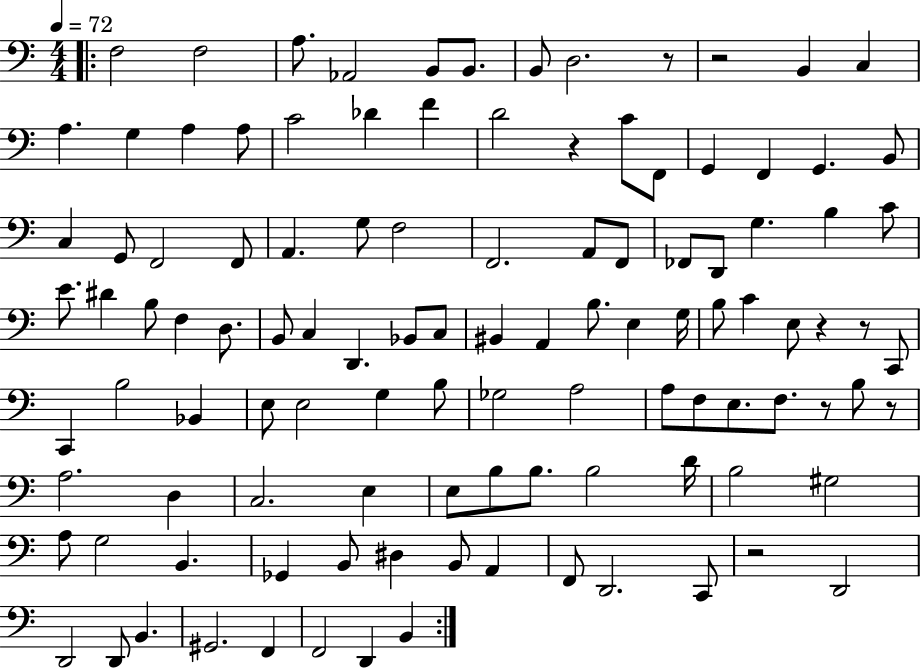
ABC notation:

X:1
T:
M:4/4
L:1/8
Q:1/4=72
K:C clef=bass
|: F,4 F,4 | A,3/2 _A,,4 B,, B,,3/2 | B,, D,6 z | z4 B,,2 C,2 |
A,3 G,2 A,2 A, | C4 _D2 F2 | D4 z2 C F,, | G,,2 F,,2 G,,3 B,, |
C,2 G,, F,,4 F,, | A,,3 G, F,4 | F,,6 A,, F,, | _F,, D,, G,3 B,2 C |
E3/2 ^D2 B, F,2 =D,3/2 | B,, C,2 D,,3 _B,, C, | ^B,,2 A,,2 =B,3/2 E,2 G,/2 | B, C2 E, z2 z C,, |
C,,2 B,4 _B,,2 | E, E,4 G,2 B, | _G,4 A,4 | A, F, E,3/2 F,3/2 z B, z |
A,6 D,2 | C,6 E,2 | E, B, B,3/2 B,4 D/2 | B,4 ^G,4 |
A, G,4 B,,3 | _G,,2 B,, ^D,2 B,, A,,2 | F,, D,,6 C,, | z4 D,,4 |
D,,4 D,, B,,3 | ^G,,6 F,,2 | F,,4 D,,2 B,,2 :|